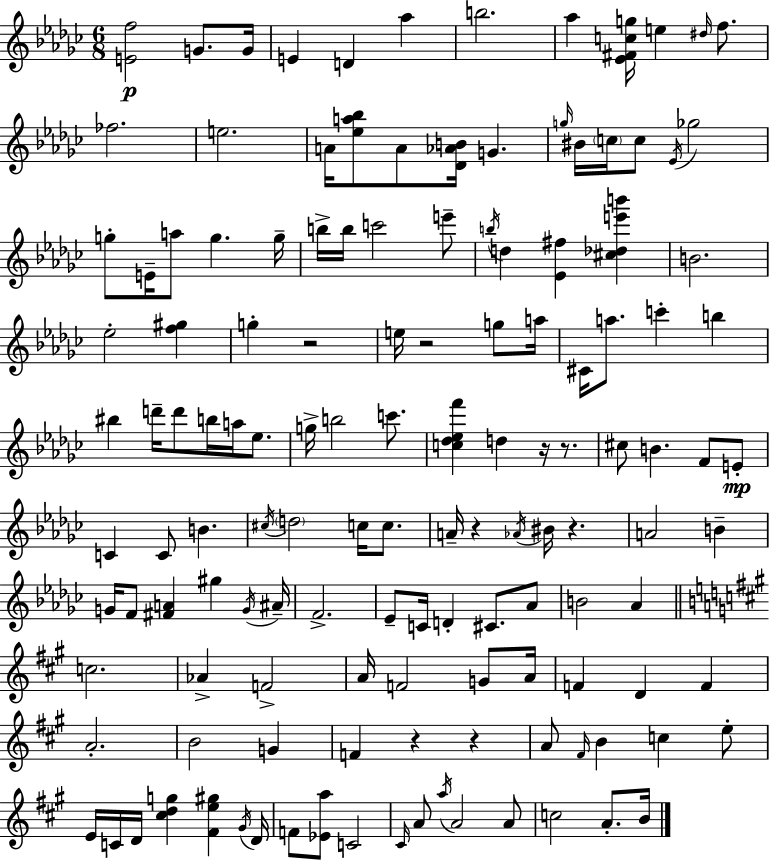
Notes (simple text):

[E4,F5]/h G4/e. G4/s E4/q D4/q Ab5/q B5/h. Ab5/q [Eb4,F#4,C5,G5]/s E5/q {D#5/s} F5/e. Fb5/h. E5/h. A4/s [Eb5,A5,Bb5]/e A4/e [Db4,Ab4,B4]/s G4/q. {G5/s} B#4/s C5/s C5/e {Eb4/s} Gb5/h G5/e E4/s A5/e G5/q. G5/s B5/s B5/s C6/h E6/e {B5/s} D5/q [Eb4,F#5]/q [C#5,Db5,E6,B6]/q B4/h. Eb5/h [F5,G#5]/q G5/q R/h E5/s R/h G5/e A5/s C#4/s A5/e. C6/q B5/q B#5/q D6/s D6/e B5/s A5/s Eb5/e. G5/s B5/h C6/e. [C5,Db5,Eb5,F6]/q D5/q R/s R/e. C#5/e B4/q. F4/e E4/e C4/q C4/e B4/q. {C#5/s} D5/h C5/s C5/e. A4/s R/q {Ab4/s} B#4/s R/q. A4/h B4/q G4/s F4/e [F#4,A4]/q G#5/q {G4/s} A#4/s F4/h. Eb4/e C4/s D4/q C#4/e. Ab4/e B4/h Ab4/q C5/h. Ab4/q F4/h A4/s F4/h G4/e A4/s F4/q D4/q F4/q A4/h. B4/h G4/q F4/q R/q R/q A4/e {F#4/s} B4/q C5/q E5/e E4/s C4/s D4/s [C#5,D5,G5]/q [F#4,E5,G#5]/q {G#4/s} D4/s F4/e [Eb4,A5]/e C4/h {C#4/s} A4/e {A5/s} A4/h A4/e C5/h A4/e. B4/s